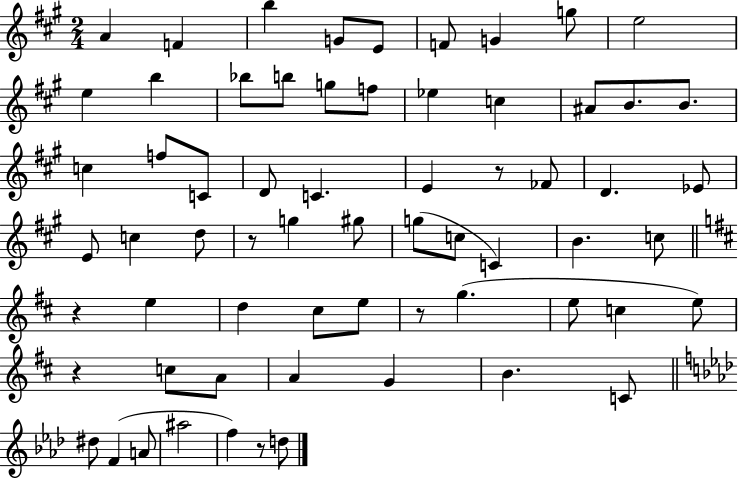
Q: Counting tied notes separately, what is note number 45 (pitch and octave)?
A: E5